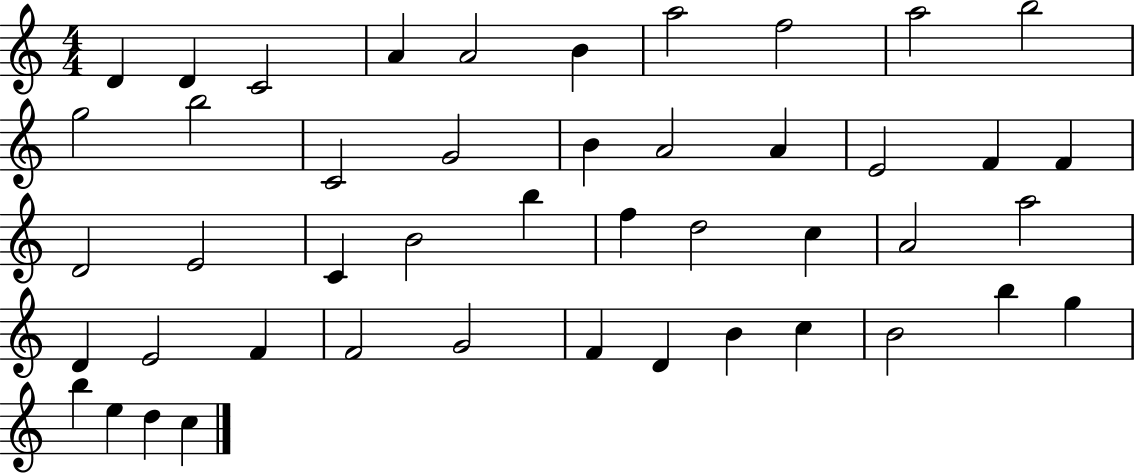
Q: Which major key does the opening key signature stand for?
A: C major